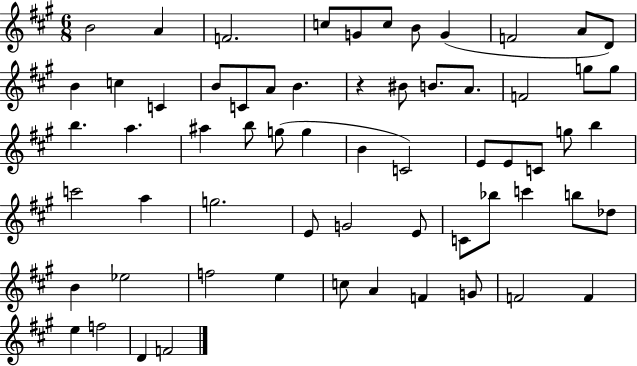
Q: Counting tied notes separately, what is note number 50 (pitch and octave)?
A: Eb5